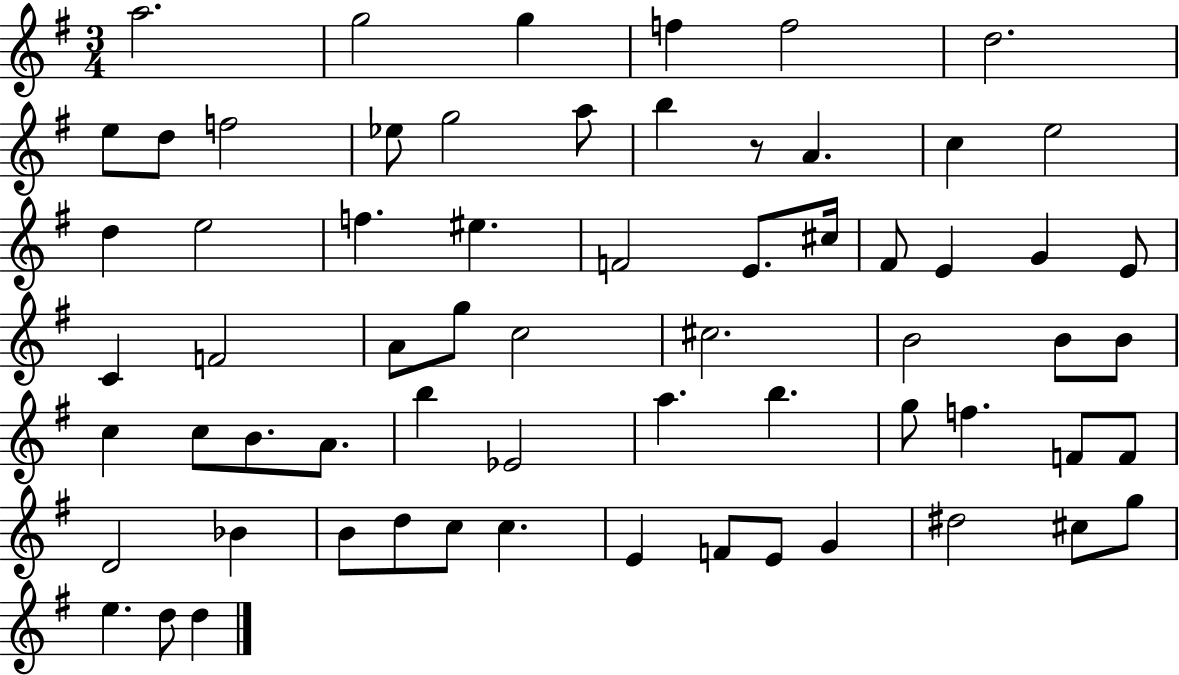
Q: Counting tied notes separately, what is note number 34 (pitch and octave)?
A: B4